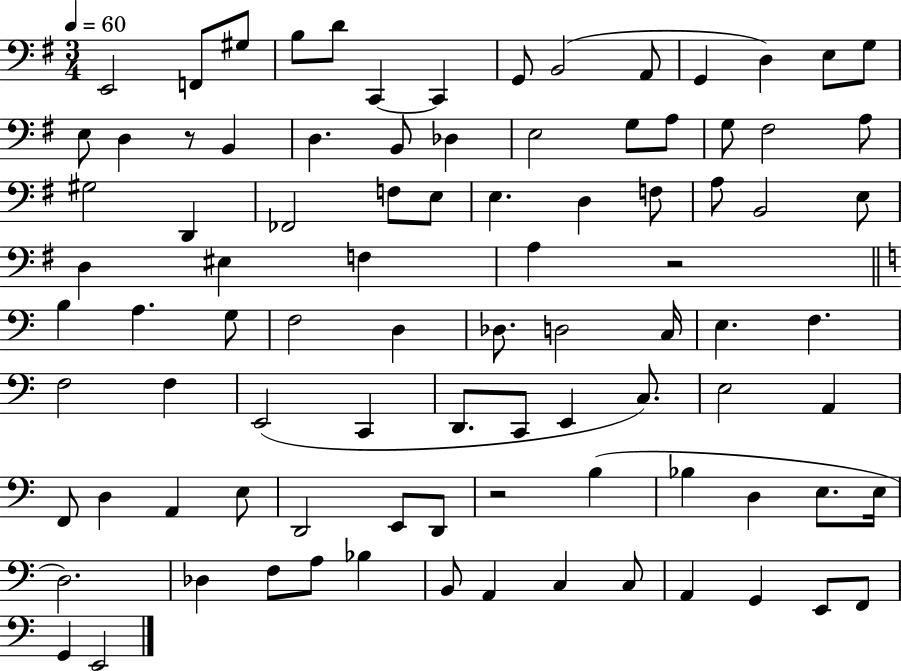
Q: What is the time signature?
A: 3/4